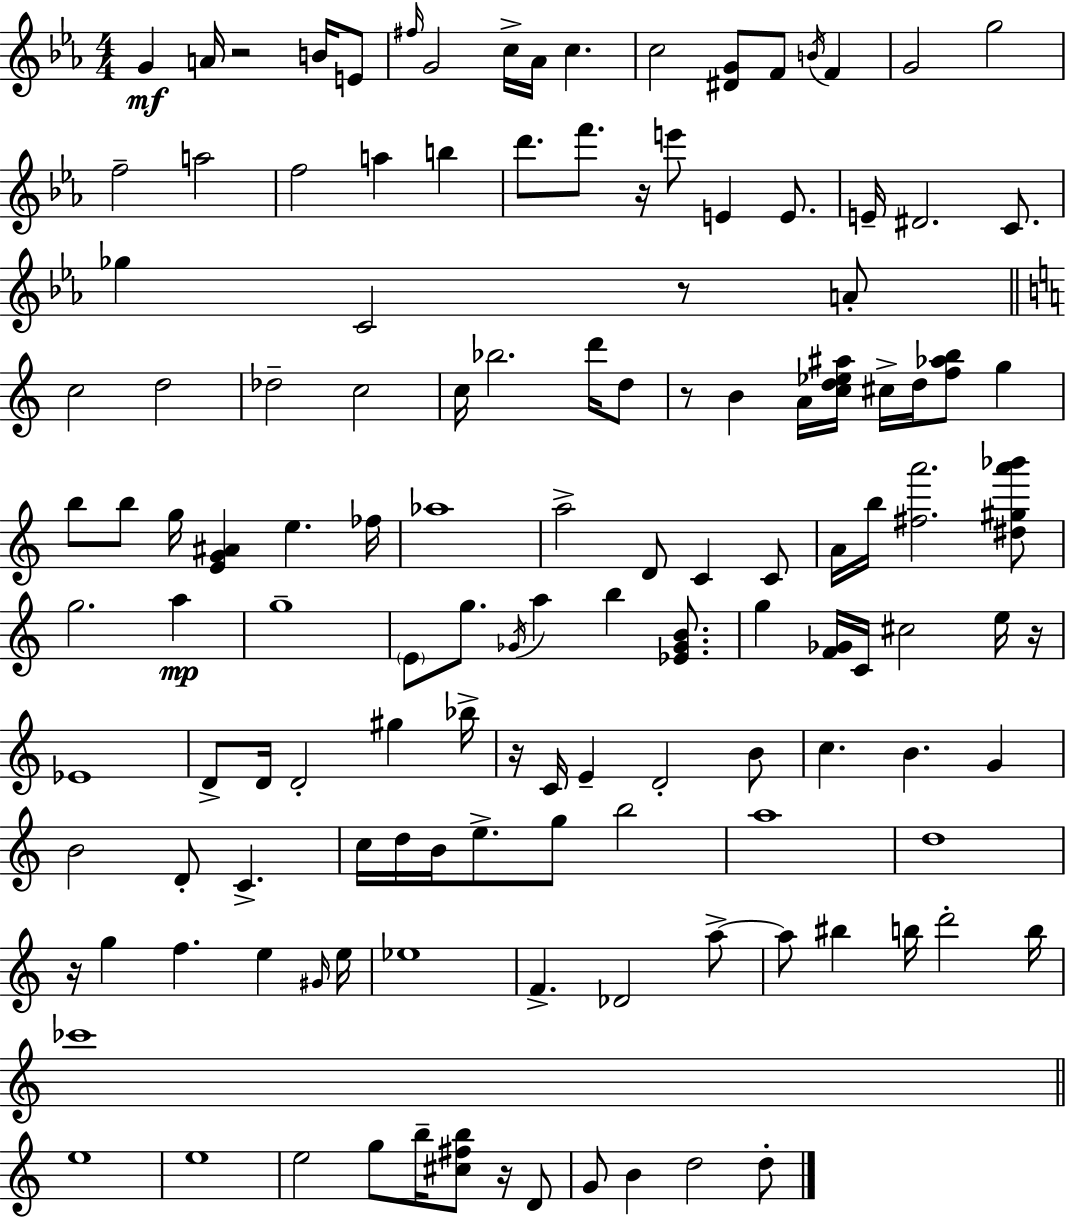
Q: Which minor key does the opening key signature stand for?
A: C minor